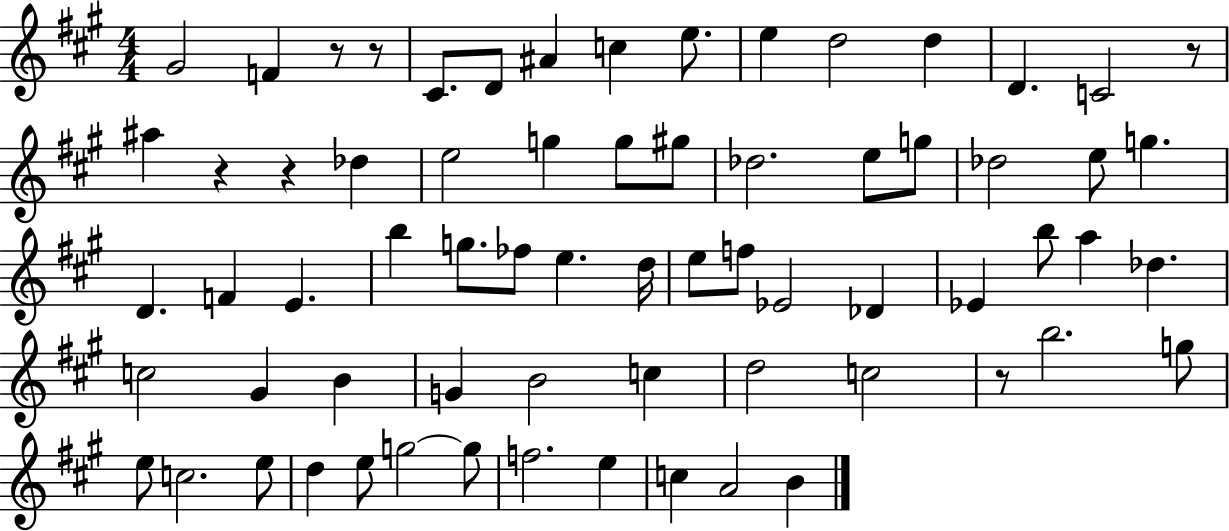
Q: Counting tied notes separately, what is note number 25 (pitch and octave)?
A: D4